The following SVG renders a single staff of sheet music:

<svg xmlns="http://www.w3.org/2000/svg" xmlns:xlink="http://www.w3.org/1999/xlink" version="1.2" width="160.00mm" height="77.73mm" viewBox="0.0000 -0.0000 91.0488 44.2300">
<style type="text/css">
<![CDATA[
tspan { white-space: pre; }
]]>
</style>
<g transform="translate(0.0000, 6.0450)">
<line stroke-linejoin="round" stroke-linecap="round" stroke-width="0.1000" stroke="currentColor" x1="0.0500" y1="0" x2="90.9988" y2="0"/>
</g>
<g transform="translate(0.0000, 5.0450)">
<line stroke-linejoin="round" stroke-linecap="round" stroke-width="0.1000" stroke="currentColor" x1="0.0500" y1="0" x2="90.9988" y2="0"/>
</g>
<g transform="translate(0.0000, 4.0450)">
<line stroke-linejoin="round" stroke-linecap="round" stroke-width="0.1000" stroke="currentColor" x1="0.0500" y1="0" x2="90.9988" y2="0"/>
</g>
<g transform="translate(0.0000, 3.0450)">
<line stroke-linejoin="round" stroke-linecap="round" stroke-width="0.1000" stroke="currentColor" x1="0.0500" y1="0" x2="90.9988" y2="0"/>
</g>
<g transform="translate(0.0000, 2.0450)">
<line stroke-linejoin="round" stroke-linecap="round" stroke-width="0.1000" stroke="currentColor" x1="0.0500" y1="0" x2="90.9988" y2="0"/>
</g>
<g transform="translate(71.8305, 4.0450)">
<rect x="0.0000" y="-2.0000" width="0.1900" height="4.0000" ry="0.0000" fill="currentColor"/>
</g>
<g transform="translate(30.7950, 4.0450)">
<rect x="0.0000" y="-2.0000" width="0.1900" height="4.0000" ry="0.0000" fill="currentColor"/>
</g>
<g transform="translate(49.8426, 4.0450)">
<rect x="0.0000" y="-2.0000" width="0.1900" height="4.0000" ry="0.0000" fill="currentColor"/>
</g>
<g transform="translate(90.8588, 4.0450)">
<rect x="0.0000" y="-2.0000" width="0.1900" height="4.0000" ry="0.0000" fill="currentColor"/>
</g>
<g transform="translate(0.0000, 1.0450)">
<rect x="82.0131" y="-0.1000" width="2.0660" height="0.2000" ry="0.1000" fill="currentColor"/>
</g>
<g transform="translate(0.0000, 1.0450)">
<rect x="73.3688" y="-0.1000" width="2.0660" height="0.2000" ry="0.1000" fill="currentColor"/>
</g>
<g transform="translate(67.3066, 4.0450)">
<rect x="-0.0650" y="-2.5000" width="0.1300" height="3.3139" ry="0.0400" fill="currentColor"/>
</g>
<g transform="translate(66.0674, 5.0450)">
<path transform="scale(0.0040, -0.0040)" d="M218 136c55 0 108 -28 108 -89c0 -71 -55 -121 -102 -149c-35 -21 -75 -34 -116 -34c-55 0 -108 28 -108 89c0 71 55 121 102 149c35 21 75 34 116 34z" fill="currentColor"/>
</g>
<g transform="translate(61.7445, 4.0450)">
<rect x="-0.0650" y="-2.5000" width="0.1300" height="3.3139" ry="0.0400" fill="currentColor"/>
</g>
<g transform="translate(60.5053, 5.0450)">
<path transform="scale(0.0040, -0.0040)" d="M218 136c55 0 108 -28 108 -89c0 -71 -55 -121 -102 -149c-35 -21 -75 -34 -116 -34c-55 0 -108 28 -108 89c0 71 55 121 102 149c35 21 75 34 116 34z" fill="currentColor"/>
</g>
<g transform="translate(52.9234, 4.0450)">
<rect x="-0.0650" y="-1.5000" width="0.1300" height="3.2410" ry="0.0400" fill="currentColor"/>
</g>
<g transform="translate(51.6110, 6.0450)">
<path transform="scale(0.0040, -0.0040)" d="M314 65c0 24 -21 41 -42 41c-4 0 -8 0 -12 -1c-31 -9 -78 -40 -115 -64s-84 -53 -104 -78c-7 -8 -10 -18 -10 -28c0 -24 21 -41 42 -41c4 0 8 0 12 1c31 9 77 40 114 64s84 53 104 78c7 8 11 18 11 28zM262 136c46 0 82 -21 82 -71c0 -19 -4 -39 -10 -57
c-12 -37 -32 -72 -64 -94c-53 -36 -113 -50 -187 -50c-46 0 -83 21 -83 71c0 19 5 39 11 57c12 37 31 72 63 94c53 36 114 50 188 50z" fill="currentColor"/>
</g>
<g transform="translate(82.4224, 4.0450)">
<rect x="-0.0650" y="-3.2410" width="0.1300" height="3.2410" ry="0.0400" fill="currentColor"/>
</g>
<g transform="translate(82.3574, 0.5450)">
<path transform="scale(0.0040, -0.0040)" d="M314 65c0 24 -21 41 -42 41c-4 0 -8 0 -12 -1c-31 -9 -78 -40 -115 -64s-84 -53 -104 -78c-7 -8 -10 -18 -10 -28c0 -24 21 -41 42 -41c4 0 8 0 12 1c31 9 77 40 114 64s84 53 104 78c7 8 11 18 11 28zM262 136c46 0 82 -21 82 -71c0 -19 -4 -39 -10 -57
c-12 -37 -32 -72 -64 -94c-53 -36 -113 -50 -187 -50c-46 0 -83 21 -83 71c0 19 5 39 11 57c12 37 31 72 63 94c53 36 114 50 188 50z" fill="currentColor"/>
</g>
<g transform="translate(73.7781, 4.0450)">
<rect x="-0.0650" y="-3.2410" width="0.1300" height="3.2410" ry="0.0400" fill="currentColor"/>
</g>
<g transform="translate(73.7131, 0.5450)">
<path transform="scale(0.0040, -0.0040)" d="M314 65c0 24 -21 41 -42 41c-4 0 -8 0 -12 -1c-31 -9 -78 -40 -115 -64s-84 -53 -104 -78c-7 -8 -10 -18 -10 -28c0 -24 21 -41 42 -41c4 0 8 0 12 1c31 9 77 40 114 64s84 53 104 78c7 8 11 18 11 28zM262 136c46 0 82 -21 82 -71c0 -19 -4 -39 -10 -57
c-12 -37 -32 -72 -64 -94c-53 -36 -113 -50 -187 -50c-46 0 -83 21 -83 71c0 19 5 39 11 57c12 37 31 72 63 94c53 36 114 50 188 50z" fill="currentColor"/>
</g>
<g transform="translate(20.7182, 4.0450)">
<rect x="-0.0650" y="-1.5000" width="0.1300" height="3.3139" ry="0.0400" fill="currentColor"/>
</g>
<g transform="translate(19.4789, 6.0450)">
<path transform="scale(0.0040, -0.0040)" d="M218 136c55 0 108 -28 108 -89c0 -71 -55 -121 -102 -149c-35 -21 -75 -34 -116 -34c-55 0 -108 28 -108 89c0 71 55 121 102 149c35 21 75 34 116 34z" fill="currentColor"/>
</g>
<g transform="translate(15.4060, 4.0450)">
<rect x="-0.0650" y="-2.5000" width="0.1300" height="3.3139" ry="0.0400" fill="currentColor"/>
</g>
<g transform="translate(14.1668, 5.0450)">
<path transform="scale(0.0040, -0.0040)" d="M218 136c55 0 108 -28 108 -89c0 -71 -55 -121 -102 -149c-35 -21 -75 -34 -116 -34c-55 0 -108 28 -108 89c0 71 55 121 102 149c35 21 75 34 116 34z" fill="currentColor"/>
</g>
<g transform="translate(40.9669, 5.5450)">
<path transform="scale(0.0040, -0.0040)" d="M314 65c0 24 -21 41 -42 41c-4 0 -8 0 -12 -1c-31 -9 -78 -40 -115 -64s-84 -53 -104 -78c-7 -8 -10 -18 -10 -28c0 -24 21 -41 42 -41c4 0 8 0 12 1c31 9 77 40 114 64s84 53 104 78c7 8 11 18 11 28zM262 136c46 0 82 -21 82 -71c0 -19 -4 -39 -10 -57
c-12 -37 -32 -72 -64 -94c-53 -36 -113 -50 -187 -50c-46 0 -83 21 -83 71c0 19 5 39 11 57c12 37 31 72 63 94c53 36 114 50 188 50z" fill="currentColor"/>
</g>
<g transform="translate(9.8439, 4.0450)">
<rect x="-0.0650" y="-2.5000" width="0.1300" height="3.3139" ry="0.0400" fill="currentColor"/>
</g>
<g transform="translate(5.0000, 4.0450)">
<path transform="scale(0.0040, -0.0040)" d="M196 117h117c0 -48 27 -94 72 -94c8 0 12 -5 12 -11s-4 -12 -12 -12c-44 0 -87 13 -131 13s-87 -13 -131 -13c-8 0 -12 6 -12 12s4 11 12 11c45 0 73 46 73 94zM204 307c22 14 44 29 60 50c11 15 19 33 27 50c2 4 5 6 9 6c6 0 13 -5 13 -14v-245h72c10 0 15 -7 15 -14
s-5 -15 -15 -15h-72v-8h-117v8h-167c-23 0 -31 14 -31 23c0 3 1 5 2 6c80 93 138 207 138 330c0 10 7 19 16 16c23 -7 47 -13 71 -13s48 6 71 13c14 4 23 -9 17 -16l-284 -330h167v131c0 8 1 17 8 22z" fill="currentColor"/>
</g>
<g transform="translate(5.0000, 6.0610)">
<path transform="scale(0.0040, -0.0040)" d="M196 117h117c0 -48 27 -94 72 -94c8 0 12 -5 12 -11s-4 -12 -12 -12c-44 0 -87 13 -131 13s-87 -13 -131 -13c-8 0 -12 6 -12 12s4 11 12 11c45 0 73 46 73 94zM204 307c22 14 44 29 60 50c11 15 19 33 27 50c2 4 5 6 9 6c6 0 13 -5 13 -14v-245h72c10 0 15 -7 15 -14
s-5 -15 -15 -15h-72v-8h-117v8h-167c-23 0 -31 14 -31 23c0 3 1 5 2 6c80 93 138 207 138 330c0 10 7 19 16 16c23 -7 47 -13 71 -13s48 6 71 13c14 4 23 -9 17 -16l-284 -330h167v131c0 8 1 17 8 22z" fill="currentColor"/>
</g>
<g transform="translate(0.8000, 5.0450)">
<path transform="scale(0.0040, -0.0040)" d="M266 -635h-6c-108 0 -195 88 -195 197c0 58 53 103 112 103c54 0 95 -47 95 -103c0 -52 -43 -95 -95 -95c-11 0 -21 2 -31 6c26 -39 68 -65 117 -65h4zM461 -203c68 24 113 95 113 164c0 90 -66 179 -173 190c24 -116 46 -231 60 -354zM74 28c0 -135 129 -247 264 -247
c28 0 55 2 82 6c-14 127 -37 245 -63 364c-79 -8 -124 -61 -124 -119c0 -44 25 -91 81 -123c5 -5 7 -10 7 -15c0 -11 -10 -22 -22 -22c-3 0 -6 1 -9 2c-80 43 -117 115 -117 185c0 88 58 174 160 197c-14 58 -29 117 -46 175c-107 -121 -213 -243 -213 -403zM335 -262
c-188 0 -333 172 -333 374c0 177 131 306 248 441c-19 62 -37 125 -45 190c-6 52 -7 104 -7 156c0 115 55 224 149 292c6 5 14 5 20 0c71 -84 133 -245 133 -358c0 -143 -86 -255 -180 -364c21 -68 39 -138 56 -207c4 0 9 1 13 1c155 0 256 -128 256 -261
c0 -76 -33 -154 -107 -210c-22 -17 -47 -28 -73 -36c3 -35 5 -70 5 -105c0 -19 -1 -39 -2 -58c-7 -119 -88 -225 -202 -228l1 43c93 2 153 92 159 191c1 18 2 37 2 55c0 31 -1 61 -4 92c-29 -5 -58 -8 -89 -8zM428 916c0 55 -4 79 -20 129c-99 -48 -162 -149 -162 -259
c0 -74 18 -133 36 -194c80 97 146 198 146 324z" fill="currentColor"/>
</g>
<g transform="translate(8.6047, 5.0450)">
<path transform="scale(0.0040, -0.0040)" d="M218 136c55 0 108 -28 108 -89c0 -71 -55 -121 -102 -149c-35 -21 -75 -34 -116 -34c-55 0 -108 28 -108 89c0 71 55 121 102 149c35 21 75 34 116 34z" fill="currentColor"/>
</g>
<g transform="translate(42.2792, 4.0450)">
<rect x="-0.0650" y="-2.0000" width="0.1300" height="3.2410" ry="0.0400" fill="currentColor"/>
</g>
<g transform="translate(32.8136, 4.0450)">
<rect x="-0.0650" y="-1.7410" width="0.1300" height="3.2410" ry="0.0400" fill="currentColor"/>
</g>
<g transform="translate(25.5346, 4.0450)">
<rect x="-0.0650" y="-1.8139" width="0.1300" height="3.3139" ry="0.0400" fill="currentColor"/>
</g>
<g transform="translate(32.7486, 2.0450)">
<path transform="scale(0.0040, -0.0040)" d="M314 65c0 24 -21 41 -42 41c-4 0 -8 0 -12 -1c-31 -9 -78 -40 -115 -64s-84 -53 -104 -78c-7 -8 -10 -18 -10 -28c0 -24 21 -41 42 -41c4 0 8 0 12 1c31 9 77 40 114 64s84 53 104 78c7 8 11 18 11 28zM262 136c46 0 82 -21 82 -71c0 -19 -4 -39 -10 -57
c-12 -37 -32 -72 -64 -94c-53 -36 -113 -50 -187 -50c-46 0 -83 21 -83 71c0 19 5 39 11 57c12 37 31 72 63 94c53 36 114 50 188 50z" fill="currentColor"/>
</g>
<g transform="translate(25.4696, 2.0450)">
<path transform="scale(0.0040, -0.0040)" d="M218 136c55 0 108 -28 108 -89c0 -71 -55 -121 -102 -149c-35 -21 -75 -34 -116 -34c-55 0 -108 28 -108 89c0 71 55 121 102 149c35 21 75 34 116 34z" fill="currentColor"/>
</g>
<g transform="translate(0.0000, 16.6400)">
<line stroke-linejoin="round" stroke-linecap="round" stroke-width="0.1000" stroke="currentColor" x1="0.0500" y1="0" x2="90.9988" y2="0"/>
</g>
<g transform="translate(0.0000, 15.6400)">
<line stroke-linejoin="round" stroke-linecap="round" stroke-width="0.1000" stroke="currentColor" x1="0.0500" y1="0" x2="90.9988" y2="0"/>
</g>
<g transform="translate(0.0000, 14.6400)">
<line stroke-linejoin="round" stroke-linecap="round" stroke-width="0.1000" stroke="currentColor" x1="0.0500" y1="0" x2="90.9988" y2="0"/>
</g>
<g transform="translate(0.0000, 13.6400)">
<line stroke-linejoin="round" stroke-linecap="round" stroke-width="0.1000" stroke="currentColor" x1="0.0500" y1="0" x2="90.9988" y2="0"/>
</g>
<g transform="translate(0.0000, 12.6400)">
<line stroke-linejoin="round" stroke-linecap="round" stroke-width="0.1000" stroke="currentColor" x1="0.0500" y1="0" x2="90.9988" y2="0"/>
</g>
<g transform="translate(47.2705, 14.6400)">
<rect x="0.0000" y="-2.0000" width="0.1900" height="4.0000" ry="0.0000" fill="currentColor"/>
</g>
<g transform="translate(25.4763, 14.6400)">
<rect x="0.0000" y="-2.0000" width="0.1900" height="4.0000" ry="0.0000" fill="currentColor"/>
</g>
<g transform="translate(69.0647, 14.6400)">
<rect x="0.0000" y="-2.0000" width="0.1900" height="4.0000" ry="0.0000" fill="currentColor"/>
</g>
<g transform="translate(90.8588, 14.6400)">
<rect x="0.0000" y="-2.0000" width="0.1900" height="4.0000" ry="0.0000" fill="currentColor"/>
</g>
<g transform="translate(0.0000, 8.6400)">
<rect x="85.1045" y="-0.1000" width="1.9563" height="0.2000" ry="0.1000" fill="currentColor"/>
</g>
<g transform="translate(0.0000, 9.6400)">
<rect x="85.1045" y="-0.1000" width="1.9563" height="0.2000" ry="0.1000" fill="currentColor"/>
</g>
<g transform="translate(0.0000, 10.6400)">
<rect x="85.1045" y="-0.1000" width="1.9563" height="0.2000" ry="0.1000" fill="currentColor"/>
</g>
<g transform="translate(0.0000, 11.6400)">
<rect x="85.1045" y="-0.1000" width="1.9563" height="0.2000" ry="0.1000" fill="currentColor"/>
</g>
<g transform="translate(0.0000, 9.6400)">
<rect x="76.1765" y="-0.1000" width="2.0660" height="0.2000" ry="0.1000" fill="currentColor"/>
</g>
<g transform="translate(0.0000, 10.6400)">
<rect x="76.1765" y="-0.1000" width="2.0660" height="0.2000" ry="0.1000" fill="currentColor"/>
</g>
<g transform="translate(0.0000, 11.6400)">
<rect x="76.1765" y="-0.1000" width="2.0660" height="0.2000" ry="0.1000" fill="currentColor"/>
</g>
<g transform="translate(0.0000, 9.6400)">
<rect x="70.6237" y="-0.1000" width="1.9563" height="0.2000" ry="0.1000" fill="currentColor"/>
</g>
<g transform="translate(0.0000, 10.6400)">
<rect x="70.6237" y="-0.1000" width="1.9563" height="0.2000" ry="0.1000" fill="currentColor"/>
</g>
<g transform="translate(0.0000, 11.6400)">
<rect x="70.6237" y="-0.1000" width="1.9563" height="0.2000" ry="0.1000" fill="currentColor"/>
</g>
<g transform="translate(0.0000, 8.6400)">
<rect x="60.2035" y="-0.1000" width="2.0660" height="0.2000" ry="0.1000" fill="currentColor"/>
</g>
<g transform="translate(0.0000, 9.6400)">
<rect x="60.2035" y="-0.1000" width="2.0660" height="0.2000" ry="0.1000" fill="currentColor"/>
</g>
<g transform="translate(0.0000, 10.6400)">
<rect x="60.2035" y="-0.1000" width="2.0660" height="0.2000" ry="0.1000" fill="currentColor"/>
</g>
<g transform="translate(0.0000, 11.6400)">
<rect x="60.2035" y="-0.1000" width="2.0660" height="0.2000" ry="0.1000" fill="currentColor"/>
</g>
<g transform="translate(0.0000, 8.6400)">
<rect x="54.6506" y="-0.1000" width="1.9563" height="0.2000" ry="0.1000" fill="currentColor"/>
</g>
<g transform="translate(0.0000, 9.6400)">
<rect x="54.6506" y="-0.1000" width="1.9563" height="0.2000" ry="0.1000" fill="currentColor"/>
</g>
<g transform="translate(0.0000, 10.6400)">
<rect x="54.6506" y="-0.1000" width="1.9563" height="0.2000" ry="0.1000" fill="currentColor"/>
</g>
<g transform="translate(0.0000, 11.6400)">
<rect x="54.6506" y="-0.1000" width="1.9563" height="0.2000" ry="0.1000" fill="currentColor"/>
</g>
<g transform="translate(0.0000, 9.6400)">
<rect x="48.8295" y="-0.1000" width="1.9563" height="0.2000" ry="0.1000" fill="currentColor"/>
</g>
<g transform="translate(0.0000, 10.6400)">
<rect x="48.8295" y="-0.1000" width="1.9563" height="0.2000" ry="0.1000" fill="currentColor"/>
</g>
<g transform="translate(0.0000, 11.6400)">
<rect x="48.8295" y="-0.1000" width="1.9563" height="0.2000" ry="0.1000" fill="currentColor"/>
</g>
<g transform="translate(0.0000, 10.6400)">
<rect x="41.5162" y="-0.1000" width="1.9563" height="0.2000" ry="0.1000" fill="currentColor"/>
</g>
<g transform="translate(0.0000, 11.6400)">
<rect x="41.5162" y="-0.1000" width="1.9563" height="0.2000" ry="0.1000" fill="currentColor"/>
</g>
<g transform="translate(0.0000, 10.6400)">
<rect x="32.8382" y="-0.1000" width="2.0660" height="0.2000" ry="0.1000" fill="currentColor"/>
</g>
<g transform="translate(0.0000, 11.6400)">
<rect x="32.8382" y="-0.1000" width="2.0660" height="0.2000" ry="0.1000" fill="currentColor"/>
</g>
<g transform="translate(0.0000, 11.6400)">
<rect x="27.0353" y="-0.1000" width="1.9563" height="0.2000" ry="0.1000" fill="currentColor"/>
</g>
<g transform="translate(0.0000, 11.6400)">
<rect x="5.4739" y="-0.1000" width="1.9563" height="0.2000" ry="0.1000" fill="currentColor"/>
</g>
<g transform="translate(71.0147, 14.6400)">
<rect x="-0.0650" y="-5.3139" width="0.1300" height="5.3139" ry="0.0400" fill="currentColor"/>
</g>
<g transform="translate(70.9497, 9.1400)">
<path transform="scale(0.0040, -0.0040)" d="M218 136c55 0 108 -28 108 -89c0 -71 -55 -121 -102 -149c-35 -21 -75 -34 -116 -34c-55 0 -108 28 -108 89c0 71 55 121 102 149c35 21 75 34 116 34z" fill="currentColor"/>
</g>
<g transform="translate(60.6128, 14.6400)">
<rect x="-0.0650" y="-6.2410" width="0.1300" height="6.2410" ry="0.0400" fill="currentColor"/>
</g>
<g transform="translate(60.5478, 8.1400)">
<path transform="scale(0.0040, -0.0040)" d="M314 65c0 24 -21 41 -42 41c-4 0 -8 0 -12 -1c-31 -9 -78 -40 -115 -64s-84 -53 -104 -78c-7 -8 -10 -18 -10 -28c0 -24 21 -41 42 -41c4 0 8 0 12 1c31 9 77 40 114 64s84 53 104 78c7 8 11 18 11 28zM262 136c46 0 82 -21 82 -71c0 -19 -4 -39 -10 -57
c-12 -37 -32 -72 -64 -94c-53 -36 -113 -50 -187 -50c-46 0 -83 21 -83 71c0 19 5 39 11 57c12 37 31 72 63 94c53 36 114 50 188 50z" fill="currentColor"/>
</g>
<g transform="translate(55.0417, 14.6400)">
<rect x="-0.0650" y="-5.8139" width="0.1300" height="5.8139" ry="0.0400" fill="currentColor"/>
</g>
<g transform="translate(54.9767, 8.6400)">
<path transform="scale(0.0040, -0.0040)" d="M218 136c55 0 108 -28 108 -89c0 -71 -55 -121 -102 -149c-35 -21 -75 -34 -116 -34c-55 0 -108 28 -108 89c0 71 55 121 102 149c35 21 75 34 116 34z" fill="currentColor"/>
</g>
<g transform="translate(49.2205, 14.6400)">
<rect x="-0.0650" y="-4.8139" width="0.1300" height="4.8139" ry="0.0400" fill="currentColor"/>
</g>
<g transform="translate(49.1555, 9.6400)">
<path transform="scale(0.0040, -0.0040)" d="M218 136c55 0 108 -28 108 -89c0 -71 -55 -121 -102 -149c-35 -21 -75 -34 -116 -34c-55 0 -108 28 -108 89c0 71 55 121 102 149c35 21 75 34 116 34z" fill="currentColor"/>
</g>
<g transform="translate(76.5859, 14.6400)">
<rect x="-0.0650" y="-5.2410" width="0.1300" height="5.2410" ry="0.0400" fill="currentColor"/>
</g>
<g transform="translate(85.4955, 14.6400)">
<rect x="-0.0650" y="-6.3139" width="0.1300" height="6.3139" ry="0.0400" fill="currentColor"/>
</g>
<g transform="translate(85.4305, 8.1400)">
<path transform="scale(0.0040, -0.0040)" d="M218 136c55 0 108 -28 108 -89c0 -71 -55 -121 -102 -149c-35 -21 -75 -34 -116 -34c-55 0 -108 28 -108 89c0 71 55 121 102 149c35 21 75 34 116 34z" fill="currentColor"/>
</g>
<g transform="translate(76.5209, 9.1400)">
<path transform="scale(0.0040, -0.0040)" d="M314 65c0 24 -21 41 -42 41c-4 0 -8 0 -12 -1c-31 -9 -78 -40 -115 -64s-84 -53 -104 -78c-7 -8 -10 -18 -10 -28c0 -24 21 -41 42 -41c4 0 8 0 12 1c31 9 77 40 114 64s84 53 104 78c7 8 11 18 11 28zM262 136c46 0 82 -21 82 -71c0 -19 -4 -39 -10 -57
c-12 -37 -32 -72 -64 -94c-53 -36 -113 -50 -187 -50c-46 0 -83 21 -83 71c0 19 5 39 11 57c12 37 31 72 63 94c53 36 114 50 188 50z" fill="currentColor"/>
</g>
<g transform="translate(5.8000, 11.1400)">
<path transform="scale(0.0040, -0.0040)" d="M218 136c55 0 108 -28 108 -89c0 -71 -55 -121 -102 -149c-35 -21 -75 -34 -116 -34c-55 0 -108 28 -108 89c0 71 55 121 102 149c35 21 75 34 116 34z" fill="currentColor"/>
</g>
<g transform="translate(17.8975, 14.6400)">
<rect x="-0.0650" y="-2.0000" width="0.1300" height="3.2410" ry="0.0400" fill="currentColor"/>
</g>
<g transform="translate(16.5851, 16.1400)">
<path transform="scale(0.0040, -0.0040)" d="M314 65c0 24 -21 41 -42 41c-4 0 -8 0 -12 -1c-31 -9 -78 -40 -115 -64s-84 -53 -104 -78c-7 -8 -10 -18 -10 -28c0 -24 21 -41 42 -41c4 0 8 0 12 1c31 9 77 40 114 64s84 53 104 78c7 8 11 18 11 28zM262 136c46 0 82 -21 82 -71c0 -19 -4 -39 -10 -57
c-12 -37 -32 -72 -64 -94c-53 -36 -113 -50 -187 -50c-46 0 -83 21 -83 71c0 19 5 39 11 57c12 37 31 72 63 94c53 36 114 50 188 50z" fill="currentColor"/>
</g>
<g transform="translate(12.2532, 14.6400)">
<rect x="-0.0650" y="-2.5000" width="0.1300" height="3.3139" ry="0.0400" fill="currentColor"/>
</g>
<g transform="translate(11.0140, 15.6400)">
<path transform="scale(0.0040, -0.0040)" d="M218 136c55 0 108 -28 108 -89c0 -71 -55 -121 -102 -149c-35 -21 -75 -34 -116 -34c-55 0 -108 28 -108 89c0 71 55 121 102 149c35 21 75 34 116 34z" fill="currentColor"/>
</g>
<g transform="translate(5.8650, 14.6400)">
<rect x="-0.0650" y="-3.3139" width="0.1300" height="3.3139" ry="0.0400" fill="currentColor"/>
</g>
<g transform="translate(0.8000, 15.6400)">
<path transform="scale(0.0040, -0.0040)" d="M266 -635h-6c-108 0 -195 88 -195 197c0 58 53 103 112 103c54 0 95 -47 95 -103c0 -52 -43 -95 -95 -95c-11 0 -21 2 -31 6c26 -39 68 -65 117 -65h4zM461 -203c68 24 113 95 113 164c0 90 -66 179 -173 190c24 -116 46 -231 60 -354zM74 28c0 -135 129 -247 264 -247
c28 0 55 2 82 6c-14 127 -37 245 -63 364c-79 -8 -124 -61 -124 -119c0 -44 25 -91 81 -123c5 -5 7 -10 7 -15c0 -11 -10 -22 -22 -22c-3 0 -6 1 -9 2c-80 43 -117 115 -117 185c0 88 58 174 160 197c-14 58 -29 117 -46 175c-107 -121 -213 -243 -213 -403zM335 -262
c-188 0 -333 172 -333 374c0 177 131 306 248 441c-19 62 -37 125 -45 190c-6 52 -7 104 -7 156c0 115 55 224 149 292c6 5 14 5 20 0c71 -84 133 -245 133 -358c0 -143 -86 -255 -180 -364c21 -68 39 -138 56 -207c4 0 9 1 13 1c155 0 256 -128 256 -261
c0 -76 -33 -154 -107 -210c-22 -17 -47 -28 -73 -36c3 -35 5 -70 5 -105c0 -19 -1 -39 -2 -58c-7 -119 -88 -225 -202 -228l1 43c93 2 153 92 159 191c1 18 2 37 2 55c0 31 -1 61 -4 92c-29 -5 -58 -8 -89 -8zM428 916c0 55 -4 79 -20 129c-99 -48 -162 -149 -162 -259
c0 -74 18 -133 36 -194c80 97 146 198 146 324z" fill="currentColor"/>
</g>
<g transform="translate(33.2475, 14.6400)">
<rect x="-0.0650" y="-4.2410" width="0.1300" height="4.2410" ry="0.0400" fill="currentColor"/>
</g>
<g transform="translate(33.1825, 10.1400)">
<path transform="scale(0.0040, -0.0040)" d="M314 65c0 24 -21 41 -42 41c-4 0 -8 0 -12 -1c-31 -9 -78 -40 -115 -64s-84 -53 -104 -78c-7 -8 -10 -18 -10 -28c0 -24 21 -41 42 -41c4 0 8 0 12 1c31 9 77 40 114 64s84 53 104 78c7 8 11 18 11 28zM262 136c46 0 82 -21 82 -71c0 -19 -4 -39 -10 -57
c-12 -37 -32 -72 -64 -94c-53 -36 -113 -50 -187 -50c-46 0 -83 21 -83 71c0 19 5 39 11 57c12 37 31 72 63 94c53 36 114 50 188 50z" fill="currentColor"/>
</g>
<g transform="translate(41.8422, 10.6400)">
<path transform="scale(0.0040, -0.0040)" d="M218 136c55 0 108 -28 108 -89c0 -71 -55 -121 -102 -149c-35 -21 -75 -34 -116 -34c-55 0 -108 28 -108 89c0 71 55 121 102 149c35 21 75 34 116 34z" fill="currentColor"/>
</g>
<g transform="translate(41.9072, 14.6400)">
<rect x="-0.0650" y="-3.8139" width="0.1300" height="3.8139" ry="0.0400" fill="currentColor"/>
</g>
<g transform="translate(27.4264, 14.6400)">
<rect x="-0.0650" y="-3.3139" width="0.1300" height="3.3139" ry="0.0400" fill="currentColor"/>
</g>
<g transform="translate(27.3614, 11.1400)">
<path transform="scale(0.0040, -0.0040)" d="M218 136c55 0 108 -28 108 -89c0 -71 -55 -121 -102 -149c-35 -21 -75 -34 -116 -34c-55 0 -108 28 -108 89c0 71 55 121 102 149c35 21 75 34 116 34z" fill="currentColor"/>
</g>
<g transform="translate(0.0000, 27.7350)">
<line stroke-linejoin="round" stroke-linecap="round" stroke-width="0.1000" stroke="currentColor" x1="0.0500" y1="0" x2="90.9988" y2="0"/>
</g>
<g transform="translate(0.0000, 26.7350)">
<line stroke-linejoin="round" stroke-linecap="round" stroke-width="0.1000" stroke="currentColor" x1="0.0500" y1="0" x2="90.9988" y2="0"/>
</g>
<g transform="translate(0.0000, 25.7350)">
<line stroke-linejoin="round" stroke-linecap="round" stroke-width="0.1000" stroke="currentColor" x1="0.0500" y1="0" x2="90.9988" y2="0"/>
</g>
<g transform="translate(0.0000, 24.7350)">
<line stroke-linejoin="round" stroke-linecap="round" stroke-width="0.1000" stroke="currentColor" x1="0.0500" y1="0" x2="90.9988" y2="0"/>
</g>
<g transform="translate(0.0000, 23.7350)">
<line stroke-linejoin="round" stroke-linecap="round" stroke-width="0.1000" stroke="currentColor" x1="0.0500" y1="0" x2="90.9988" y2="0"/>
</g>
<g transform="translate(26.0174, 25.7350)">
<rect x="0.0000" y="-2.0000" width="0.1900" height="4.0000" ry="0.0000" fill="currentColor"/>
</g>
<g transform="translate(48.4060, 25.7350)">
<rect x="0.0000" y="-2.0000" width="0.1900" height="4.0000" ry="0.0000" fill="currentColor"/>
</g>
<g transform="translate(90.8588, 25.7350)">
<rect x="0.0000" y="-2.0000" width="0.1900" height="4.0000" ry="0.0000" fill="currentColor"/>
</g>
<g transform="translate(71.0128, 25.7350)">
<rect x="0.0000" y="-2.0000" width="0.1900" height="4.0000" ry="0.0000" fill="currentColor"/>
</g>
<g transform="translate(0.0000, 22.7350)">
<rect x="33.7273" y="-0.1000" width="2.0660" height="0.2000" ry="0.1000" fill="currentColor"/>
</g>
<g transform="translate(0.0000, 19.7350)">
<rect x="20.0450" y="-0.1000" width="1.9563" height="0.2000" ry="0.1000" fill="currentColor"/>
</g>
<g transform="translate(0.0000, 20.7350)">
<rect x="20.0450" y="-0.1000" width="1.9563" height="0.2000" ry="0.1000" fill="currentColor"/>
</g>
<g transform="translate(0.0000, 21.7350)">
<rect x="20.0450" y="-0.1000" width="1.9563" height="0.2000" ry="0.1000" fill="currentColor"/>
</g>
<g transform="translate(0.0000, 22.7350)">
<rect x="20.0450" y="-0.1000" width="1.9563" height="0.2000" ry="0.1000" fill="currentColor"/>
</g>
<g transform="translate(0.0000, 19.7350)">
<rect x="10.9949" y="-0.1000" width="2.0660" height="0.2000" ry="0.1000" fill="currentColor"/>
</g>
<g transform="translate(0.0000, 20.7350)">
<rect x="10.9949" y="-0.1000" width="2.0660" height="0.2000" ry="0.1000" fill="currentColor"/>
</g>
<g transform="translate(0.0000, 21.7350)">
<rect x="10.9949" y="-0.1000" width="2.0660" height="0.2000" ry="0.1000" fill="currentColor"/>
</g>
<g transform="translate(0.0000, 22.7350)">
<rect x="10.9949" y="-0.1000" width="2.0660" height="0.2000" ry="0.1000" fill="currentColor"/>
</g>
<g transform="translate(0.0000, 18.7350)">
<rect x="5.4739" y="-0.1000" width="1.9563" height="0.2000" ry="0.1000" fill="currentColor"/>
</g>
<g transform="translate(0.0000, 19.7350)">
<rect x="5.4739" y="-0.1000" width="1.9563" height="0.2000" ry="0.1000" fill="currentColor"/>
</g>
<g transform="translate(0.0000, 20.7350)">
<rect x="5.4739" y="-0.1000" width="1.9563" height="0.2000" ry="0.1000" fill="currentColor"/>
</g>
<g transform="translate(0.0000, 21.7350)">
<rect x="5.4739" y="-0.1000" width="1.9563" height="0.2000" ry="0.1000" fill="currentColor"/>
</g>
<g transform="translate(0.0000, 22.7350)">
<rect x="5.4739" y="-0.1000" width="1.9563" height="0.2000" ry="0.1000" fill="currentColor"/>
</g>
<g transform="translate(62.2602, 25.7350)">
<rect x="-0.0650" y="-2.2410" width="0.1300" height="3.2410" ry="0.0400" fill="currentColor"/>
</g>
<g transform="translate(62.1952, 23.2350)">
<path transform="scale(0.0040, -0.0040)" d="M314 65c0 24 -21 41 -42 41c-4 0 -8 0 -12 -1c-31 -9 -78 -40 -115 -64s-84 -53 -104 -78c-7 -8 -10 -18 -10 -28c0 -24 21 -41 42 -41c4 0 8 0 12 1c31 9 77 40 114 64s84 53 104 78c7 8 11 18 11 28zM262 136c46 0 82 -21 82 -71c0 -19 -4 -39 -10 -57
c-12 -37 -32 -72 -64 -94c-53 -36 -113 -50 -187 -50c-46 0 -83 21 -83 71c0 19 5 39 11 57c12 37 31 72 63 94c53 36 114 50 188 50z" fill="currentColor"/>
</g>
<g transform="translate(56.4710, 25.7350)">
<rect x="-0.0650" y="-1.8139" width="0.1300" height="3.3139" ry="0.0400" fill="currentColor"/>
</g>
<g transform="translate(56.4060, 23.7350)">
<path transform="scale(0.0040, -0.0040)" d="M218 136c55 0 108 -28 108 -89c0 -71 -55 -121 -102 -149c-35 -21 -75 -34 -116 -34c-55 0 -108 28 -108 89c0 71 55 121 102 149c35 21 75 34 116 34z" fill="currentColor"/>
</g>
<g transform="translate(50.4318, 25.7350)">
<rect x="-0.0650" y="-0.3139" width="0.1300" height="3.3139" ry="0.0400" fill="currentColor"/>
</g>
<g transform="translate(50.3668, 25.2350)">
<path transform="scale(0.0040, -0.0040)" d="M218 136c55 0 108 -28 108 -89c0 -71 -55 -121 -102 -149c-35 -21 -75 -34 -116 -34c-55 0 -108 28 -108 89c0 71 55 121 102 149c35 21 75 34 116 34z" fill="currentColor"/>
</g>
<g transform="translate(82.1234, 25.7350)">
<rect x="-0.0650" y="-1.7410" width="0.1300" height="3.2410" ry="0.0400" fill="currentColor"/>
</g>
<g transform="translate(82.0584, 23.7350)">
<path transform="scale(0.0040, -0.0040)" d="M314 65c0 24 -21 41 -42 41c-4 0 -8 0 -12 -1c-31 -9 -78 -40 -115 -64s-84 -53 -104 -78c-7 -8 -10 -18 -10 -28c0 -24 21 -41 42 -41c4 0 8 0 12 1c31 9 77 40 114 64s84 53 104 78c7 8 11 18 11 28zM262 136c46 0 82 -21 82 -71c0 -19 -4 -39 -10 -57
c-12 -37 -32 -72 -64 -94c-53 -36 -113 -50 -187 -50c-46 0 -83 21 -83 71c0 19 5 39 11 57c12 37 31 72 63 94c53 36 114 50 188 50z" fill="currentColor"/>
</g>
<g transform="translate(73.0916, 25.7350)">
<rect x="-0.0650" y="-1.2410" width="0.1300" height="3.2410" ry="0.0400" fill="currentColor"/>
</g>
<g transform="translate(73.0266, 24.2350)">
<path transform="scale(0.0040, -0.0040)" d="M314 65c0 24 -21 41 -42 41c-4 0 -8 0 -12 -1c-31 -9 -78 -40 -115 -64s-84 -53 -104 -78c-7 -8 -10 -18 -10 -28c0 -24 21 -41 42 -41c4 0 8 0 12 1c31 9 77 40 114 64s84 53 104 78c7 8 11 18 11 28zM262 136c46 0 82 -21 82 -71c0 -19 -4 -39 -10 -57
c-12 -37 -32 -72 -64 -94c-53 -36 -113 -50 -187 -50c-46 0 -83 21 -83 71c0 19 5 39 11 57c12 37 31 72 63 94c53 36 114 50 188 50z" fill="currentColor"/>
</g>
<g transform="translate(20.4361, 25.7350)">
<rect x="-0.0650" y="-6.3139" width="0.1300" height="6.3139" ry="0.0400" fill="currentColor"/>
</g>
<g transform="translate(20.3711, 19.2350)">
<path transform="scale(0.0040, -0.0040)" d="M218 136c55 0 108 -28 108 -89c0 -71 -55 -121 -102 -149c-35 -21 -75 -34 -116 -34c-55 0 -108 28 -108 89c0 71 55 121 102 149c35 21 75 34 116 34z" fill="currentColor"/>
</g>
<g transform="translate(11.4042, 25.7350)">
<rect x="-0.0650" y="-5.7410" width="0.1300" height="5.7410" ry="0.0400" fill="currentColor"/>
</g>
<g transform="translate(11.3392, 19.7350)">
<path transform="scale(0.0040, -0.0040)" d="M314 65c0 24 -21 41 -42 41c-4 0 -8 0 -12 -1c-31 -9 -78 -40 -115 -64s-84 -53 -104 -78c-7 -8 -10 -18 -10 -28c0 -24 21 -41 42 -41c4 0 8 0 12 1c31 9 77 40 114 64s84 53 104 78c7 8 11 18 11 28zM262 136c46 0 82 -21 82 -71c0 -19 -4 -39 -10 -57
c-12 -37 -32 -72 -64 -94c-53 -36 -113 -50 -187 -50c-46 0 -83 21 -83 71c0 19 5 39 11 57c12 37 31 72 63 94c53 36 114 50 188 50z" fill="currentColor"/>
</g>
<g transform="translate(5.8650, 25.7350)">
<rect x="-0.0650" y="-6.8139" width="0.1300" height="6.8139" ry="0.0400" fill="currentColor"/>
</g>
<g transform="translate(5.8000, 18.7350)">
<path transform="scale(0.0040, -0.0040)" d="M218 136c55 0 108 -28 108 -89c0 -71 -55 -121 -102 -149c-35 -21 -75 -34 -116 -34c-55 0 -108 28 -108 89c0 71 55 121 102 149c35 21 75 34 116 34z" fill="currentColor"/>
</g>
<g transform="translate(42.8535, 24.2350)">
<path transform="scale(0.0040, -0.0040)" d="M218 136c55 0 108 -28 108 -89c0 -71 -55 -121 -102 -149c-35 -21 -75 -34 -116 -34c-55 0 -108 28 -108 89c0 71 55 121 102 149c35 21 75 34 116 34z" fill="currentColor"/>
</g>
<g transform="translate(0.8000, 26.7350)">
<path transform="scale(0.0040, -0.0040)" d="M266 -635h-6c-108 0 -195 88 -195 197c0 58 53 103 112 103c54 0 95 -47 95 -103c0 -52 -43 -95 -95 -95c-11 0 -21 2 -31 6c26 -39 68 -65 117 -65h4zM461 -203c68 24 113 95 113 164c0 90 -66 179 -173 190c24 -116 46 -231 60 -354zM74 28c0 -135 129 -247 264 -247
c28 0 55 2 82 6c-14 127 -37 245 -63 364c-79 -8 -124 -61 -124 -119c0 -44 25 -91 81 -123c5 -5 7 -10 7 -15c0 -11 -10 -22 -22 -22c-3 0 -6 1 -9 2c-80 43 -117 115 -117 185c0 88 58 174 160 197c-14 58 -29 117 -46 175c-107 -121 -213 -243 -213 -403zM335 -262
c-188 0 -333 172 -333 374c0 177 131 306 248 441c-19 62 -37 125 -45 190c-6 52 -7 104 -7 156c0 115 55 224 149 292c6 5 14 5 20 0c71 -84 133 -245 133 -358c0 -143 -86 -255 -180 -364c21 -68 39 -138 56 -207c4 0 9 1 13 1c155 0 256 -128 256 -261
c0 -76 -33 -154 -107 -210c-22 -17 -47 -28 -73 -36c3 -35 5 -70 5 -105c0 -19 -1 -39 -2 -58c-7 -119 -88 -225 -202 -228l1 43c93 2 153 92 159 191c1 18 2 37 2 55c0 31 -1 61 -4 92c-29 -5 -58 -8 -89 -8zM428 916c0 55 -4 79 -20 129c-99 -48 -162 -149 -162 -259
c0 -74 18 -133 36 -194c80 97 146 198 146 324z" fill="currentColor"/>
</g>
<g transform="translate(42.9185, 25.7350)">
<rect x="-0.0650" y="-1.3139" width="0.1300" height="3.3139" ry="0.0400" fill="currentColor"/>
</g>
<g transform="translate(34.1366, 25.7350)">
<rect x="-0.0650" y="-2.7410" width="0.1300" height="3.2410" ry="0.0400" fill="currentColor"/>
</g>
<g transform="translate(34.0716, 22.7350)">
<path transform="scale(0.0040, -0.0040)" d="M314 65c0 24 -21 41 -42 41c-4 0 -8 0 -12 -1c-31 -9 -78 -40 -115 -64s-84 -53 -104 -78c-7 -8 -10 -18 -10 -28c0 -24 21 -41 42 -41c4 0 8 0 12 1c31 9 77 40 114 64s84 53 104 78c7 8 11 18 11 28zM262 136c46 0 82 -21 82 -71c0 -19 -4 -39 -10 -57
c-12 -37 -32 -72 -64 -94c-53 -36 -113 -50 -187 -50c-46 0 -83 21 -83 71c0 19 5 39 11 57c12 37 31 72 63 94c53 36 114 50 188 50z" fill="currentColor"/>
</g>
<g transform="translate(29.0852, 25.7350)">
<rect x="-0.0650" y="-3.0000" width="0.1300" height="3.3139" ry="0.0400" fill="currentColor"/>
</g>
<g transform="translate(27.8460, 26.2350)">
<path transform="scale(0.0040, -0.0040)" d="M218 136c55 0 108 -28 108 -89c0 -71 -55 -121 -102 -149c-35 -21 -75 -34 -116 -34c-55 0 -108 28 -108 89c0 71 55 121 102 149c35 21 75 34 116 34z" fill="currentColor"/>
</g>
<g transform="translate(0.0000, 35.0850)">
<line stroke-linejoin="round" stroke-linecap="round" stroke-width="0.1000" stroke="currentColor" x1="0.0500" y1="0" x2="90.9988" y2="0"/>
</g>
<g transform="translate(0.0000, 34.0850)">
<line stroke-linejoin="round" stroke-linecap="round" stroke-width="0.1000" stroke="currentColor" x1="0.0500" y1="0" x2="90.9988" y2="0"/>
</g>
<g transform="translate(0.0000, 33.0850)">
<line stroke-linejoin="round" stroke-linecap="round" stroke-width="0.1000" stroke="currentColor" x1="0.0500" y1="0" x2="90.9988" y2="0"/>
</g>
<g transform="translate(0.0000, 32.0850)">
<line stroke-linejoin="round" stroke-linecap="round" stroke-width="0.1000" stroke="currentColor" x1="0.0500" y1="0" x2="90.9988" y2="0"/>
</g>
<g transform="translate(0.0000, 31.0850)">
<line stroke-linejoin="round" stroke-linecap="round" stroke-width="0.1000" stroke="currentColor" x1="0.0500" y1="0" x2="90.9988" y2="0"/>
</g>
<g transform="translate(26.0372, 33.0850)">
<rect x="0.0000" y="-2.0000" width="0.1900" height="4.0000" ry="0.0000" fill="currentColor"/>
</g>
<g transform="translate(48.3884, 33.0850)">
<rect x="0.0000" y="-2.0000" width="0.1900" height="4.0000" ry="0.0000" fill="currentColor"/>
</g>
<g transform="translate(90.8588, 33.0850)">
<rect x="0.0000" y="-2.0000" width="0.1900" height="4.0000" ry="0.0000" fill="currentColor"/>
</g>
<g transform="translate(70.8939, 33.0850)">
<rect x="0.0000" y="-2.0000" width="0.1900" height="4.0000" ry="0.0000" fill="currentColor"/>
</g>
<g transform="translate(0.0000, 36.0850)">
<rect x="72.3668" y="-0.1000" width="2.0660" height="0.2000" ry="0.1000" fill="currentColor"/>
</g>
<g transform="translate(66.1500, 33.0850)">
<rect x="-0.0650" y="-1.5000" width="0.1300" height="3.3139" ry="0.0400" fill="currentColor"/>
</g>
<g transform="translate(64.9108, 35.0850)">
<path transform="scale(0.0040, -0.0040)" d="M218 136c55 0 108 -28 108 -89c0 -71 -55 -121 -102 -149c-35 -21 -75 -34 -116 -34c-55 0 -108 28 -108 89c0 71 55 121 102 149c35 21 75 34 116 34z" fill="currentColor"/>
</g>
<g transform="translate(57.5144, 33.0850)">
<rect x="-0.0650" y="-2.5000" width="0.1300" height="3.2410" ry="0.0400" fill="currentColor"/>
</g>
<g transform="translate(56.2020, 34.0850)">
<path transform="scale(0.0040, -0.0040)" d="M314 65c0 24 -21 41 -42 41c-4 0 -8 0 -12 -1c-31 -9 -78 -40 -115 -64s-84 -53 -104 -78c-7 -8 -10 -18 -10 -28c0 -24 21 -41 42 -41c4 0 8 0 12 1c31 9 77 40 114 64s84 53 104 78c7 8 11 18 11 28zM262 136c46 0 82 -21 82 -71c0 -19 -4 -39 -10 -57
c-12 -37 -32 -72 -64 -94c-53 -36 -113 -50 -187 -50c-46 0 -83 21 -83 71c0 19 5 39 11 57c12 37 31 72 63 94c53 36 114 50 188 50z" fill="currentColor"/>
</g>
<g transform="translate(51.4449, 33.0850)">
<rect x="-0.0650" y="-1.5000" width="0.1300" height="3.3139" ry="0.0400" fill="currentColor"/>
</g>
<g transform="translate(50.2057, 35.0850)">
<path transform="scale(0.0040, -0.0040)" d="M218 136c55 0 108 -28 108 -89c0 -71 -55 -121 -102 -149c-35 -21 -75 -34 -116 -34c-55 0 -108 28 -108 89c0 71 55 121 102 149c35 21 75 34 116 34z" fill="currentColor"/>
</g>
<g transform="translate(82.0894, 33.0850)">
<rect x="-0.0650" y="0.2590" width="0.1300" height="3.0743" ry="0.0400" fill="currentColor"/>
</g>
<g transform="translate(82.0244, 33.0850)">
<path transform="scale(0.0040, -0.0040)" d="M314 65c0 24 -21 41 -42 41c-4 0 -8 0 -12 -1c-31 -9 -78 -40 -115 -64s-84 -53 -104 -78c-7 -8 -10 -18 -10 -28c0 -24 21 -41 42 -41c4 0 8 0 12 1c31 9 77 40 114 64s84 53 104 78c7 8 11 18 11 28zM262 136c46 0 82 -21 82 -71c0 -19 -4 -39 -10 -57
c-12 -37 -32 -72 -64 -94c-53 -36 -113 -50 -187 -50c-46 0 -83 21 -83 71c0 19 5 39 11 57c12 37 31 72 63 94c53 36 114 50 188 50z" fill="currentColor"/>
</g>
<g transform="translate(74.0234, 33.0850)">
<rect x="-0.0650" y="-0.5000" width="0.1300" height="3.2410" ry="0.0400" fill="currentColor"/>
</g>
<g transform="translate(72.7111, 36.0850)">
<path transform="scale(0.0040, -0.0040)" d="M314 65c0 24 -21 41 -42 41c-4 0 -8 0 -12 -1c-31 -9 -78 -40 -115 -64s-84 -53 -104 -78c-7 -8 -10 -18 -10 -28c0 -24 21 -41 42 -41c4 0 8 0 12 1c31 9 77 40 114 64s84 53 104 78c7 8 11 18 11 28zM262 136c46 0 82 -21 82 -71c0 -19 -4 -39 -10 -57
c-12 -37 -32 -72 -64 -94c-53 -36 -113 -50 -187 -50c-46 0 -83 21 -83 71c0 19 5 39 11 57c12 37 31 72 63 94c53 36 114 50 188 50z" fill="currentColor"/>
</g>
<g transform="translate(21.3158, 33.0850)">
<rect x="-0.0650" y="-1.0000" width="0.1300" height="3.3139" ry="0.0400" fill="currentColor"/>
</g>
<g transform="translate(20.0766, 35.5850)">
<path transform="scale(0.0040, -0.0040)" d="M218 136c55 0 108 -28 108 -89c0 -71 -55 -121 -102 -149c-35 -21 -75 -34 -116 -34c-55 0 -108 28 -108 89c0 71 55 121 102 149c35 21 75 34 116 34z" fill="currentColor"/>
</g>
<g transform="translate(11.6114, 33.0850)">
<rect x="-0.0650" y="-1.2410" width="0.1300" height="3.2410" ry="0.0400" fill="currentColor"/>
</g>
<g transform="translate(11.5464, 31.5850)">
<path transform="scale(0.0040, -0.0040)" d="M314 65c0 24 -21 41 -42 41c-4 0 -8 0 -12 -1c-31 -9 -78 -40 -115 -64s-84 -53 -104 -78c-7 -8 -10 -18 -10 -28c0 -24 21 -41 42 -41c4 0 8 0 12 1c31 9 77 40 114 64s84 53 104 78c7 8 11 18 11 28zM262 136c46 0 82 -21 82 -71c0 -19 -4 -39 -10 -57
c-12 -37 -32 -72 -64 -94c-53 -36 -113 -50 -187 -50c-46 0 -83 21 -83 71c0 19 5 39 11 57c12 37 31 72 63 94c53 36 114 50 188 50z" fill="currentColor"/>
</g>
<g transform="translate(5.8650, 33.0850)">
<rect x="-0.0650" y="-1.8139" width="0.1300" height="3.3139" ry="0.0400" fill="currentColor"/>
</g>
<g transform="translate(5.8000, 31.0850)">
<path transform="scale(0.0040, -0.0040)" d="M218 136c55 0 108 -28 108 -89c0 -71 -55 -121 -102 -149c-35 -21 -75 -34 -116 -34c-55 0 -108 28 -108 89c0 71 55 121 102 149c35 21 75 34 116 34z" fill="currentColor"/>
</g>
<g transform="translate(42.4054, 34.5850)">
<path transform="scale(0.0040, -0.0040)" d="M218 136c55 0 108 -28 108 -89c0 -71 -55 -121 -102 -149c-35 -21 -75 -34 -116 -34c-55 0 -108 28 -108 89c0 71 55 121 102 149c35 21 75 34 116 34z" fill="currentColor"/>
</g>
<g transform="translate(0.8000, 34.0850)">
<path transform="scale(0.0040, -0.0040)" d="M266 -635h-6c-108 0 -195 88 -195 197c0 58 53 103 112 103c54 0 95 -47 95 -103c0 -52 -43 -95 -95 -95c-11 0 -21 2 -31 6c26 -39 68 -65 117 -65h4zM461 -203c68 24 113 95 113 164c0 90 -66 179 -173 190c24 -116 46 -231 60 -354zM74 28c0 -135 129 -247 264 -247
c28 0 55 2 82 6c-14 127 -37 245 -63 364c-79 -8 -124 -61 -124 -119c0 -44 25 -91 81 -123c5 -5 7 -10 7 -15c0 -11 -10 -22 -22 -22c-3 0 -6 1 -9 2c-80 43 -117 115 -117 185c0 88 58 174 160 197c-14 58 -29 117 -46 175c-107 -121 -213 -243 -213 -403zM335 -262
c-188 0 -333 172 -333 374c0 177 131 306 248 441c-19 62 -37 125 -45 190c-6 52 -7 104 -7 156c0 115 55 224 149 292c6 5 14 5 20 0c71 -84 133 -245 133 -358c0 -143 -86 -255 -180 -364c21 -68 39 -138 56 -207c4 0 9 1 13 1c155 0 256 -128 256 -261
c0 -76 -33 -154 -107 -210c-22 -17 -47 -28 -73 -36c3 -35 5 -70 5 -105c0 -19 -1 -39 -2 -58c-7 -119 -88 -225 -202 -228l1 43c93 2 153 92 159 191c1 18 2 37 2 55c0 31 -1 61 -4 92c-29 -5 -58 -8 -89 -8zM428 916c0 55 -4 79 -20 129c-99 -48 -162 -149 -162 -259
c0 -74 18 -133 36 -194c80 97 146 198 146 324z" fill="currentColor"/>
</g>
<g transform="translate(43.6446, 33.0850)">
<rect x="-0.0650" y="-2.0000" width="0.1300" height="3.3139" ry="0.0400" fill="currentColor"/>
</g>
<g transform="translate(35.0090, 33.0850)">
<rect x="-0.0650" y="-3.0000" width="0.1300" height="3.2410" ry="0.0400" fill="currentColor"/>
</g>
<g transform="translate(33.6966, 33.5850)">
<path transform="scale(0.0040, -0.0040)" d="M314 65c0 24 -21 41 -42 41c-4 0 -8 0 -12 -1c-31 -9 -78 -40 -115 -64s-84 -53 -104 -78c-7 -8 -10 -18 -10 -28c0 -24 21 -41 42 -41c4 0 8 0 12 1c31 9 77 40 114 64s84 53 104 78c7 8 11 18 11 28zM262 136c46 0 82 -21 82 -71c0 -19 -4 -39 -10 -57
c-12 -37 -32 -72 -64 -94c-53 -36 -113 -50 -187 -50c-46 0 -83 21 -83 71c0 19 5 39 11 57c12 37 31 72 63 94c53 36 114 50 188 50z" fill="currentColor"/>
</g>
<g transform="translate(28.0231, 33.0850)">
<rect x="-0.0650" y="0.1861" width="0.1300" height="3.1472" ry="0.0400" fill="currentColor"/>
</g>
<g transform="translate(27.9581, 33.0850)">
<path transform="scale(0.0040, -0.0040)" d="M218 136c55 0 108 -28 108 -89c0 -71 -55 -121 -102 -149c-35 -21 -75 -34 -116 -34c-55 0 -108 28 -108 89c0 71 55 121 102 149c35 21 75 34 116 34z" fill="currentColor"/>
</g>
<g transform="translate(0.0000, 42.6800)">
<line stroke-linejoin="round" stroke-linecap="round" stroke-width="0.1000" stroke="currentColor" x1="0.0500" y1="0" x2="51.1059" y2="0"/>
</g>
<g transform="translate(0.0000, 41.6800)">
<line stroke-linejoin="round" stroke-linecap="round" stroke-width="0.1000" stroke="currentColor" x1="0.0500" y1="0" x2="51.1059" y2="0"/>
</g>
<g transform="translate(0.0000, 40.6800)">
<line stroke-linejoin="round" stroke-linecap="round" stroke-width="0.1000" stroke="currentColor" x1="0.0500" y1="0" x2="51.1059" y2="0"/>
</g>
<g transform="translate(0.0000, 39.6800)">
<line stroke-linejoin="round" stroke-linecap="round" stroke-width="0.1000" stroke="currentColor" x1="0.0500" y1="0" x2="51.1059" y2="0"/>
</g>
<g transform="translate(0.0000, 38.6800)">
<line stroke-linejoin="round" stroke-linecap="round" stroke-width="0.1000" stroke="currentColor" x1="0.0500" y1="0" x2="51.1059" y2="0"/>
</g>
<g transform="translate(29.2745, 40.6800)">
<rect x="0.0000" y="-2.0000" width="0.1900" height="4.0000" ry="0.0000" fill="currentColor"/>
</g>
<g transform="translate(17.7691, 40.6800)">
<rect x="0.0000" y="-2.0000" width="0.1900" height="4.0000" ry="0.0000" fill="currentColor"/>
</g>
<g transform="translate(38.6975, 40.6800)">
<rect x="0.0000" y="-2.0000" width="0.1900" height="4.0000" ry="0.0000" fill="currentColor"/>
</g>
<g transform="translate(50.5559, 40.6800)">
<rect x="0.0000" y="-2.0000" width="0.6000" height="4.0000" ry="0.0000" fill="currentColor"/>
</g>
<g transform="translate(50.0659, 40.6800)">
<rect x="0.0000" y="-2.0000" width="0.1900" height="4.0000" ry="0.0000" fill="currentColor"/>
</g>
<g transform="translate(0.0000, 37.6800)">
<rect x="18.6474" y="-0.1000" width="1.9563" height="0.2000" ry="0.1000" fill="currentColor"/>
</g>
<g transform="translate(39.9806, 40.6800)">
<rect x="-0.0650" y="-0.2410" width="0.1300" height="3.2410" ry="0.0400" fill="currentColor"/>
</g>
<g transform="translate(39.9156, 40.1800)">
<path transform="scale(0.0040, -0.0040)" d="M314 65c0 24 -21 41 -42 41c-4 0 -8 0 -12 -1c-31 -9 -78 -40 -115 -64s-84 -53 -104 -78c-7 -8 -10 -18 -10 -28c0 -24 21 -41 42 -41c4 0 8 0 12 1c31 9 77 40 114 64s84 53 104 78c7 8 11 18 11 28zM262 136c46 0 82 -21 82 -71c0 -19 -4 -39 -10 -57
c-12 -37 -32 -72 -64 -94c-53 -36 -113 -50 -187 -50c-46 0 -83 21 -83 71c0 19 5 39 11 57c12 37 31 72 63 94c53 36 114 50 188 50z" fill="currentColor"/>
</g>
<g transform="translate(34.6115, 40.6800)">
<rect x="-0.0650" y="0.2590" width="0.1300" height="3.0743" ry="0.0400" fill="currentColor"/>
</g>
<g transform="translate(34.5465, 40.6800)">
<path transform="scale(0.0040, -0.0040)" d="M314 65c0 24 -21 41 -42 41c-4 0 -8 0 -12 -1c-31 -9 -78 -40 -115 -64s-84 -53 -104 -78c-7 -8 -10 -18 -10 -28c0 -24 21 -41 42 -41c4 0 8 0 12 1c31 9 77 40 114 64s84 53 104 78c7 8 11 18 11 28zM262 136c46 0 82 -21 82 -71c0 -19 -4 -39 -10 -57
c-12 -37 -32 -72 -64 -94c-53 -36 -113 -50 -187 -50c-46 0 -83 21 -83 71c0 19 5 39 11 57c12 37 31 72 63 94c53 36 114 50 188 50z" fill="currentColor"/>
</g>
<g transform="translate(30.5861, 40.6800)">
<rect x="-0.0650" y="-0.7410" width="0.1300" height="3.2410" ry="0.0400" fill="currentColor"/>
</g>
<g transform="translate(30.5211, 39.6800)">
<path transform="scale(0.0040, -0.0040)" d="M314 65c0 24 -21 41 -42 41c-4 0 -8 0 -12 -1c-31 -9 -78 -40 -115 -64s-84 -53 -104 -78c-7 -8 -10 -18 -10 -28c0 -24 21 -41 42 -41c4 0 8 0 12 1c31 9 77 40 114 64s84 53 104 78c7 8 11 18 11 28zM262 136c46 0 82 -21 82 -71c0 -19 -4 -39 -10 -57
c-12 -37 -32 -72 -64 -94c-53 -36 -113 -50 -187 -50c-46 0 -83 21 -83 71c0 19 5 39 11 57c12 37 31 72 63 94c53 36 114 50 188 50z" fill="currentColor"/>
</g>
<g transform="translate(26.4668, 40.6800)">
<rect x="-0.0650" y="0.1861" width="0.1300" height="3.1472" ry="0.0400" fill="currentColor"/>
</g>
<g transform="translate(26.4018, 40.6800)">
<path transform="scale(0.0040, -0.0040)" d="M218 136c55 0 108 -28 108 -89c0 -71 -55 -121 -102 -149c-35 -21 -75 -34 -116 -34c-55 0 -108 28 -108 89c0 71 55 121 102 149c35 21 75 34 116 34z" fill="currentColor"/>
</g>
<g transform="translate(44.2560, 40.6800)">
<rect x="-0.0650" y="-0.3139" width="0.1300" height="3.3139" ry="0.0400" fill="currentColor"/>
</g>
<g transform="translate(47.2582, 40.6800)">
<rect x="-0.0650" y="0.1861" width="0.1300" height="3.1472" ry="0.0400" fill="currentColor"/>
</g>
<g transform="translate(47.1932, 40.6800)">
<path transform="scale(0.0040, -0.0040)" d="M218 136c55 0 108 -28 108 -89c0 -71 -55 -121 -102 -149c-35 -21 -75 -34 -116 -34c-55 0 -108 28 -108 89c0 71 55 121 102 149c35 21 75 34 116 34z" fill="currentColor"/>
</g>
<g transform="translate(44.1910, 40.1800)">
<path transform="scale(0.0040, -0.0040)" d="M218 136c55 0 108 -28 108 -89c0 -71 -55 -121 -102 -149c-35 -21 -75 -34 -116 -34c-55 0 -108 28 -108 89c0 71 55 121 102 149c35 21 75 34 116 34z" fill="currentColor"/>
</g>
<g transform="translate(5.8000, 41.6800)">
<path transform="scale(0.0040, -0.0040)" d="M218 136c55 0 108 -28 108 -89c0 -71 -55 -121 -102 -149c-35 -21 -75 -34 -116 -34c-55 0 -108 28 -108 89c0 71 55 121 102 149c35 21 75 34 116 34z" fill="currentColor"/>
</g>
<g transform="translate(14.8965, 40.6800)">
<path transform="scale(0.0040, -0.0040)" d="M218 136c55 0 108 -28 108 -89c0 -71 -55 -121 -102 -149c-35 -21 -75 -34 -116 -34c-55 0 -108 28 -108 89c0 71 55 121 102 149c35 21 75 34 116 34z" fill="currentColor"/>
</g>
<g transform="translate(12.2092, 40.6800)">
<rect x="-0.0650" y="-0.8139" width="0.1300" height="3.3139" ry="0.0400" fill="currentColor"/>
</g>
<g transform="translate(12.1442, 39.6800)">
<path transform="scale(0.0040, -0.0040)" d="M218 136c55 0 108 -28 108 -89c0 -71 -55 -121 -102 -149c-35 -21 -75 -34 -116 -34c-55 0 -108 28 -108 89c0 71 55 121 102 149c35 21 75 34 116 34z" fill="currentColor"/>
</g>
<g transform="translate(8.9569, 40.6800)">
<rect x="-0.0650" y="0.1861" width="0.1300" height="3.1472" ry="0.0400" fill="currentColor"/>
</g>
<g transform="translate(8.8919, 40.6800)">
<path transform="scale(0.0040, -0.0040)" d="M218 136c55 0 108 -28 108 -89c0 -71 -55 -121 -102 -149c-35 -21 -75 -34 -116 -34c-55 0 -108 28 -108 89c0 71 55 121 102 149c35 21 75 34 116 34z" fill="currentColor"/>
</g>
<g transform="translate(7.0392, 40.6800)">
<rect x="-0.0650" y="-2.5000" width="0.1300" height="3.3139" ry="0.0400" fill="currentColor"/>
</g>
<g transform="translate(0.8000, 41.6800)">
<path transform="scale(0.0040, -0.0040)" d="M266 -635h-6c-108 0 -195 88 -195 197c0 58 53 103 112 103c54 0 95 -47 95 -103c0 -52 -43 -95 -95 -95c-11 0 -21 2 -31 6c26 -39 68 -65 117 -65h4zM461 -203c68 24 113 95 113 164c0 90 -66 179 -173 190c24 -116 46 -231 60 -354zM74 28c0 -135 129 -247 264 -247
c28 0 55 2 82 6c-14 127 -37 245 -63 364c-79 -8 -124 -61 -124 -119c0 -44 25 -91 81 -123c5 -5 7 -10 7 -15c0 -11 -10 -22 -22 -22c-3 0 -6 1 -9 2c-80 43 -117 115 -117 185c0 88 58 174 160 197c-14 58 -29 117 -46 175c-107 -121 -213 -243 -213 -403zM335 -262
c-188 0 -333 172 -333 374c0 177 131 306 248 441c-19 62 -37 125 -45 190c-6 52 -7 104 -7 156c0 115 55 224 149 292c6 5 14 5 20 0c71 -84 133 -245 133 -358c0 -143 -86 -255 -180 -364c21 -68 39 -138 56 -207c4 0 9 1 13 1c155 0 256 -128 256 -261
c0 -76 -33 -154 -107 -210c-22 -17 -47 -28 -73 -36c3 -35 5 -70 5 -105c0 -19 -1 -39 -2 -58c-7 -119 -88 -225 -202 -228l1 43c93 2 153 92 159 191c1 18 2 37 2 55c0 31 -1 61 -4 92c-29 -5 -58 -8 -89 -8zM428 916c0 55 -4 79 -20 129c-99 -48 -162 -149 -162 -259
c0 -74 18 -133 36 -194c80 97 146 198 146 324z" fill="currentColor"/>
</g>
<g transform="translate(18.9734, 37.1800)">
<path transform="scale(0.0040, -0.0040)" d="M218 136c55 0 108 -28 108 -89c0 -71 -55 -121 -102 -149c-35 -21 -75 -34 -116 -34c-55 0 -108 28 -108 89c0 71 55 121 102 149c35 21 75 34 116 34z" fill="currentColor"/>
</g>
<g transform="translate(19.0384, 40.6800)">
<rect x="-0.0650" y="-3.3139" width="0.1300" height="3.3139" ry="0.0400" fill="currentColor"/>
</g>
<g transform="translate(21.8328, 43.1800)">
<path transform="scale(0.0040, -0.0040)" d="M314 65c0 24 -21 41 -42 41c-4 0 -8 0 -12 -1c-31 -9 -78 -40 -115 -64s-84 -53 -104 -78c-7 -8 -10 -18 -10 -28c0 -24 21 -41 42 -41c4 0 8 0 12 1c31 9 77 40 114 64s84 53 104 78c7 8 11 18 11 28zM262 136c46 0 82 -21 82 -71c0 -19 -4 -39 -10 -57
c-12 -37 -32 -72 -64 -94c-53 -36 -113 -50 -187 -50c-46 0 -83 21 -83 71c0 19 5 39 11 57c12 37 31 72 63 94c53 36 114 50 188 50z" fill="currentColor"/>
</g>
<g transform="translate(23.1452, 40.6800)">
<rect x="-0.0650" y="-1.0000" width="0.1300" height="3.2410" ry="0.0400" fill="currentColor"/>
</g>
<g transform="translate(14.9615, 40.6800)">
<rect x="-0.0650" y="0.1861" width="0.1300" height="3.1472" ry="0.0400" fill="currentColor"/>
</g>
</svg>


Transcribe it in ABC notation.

X:1
T:
M:4/4
L:1/8
K:C
G2 G2 E2 f2 | f4 F4 | E4 G2 G2 | b4 b4 |
b2 G2 F4 | b2 d'4 c'2 | e'2 g'2 a'4 | f'2 f'4 a'2 |
b'2 g'4 a'2 | A2 a4 e2 | c2 f2 g4 | e4 f4 |
f2 e4 D2 | B2 A4 F2 | E2 G4 E2 | C4 B4 |
G2 B2 d2 B2 | b2 D4 B2 | d4 B4 | c4 c2 B2 |]